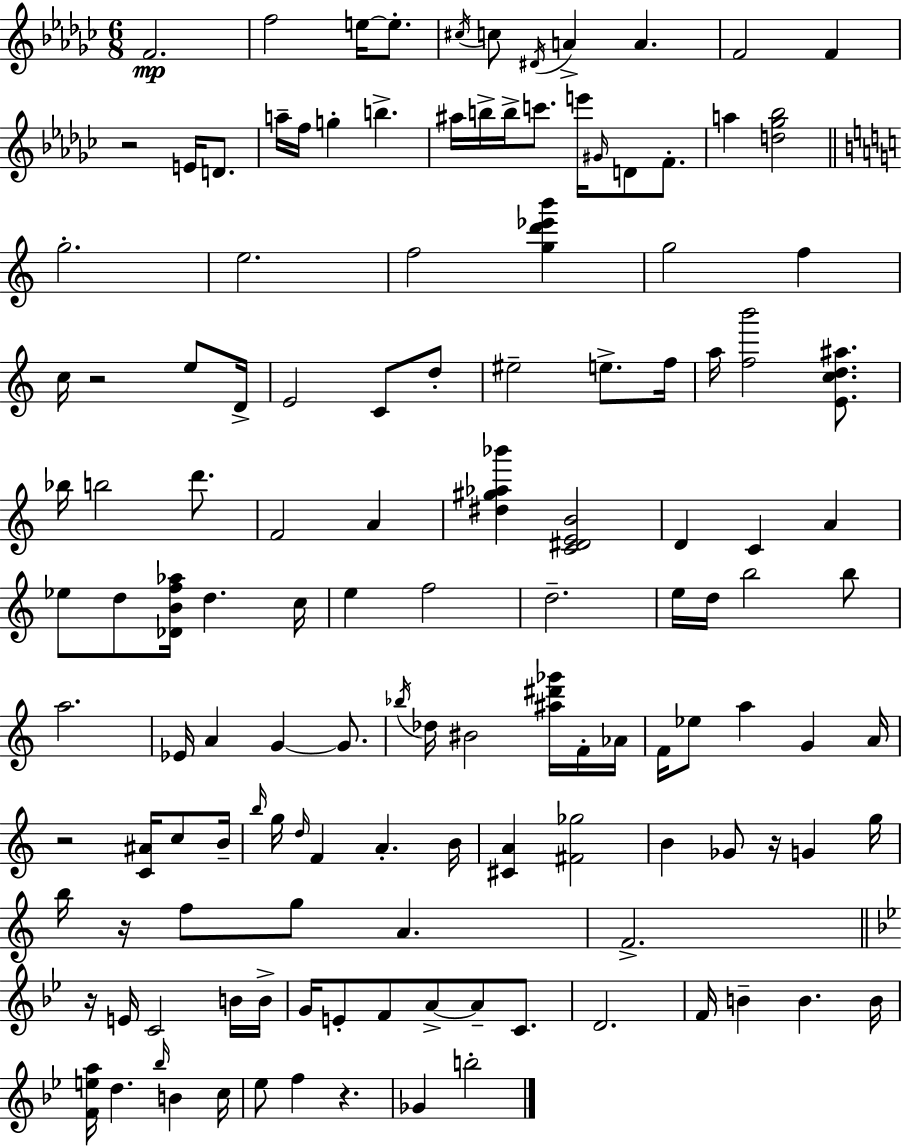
F4/h. F5/h E5/s E5/e. {C#5/s} C5/e {D#4/s} A4/q A4/q. F4/h F4/q R/h E4/s D4/e. A5/s F5/s G5/q B5/q. A#5/s B5/s B5/s C6/e. E6/s {G#4/s} D4/e F4/e. A5/q [D5,Gb5,Bb5]/h G5/h. E5/h. F5/h [G5,D6,Eb6,B6]/q G5/h F5/q C5/s R/h E5/e D4/s E4/h C4/e D5/e E#5/h E5/e. F5/s A5/s [F5,B6]/h [E4,C5,D5,A#5]/e. Bb5/s B5/h D6/e. F4/h A4/q [D#5,G#5,Ab5,Bb6]/q [C4,D#4,E4,B4]/h D4/q C4/q A4/q Eb5/e D5/e [Db4,B4,F5,Ab5]/s D5/q. C5/s E5/q F5/h D5/h. E5/s D5/s B5/h B5/e A5/h. Eb4/s A4/q G4/q G4/e. {Bb5/s} Db5/s B#4/h [A#5,D#6,Gb6]/s F4/s Ab4/s F4/s Eb5/e A5/q G4/q A4/s R/h [C4,A#4]/s C5/e B4/s {B5/s} G5/s {D5/s} F4/q A4/q. B4/s [C#4,A4]/q [F#4,Gb5]/h B4/q Gb4/e R/s G4/q G5/s B5/s R/s F5/e G5/e A4/q. F4/h. R/s E4/s C4/h B4/s B4/s G4/s E4/e F4/e A4/e A4/e C4/e. D4/h. F4/s B4/q B4/q. B4/s [F4,E5,A5]/s D5/q. {Bb5/s} B4/q C5/s Eb5/e F5/q R/q. Gb4/q B5/h